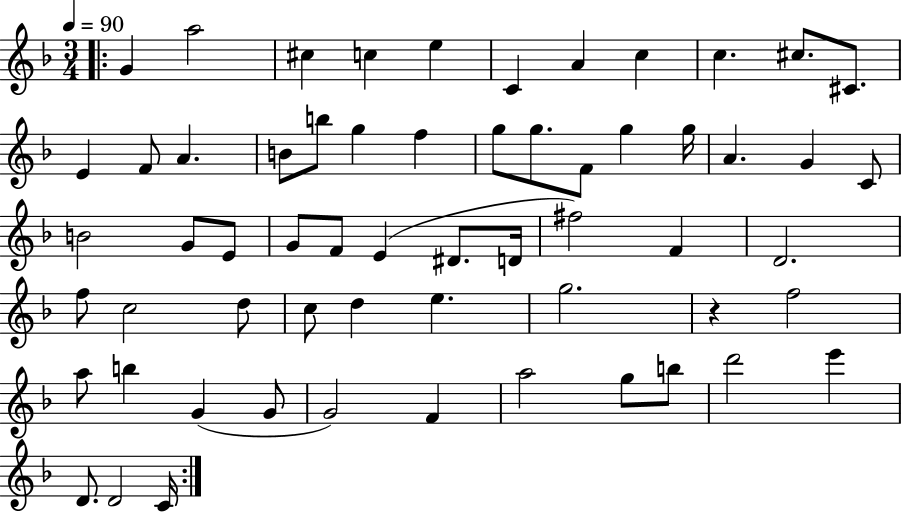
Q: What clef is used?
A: treble